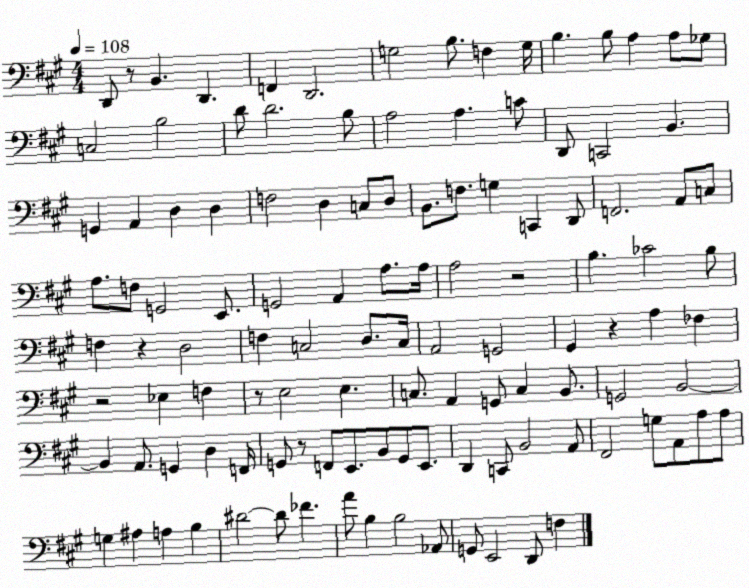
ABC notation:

X:1
T:
M:4/4
L:1/8
Q:1/4=108
K:A clef=bass
D,, z B,,3 D,,3 | =F,,2 D,,6 | =G,4 B,3/2 =F,2 =G,/2 | B,3 B, A,2 A, _G, |
=C,4 B,4 | D D6 B, | A,4 A,3 =C | D,, =C,,4 B,,3 |
=G,,2 A,,2 D,2 D,2 | =F,4 D,2 =C, D, | B,,3/2 =F,3/2 =G,2 =C,,2 D,, | =F,,6 A,, =C, |
A,3/2 =F, =G,,4 E,,3/2 | =G,,4 A,,2 A,3/2 A,/2 | A,4 z4 | B,3 _C4 B, |
=F,2 z2 D,4 | =F,2 =C,4 D,3/2 =C,/2 | A,,4 =G,,4 | G,,2 z2 A,2 _F,2 |
z4 _E,2 =F,2 | z E,4 E,3 | =C,3/2 A,,2 =G,, =C,2 B,,3/2 | =G,,4 B,,4- |
B,,2 A,,3/2 =G,,2 D,2 =F,,/2 | =G,, z =F,, E,,3/2 B,, =G,, E,,3/2 | D,,2 =C,, B,,4 A,, | F,,4 =G, A,, A, A, |
=G,2 ^A,2 =A,2 B,2 | ^D4- ^D _F3 | A B,2 B,4 _A,, | =G,, E,,4 D,, =F,2 |]